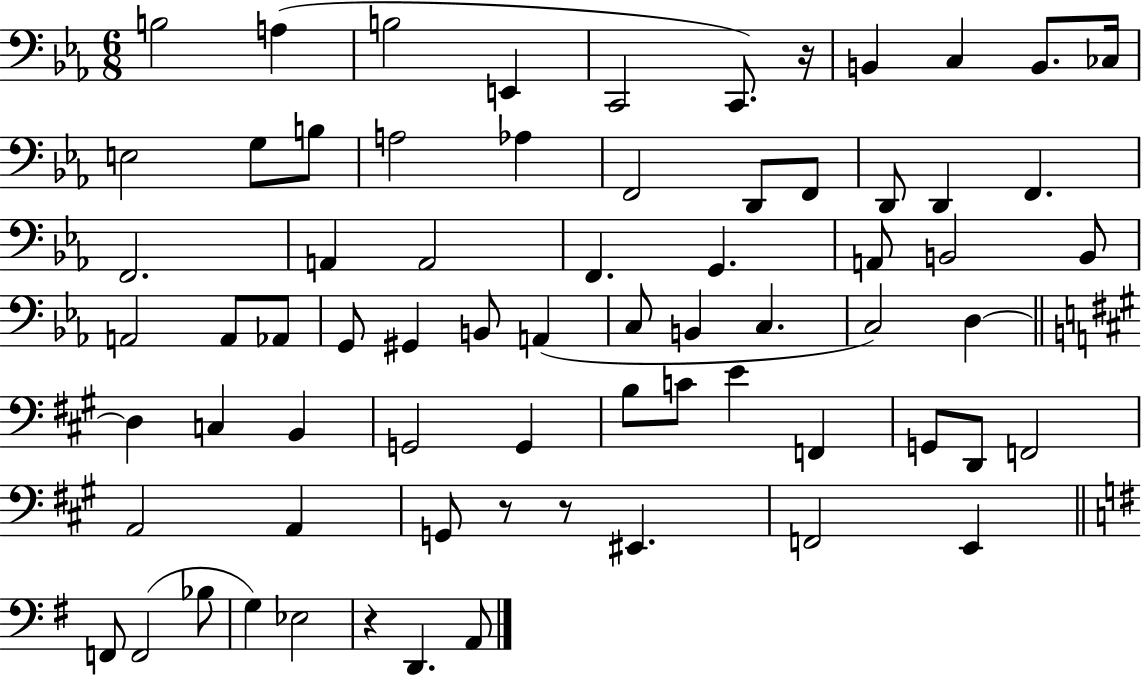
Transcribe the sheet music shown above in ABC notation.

X:1
T:
M:6/8
L:1/8
K:Eb clef=bass
=B,4 (=A,2 | =B,4 =E,,2 | C,,4 C,,3/2) z/2 | =B,,2 C,2 =B,,3/2 _C,/2 |
=E,4 G, =B, | =A,4 _A,2 | F,,4 D,, F,, | D,, D,,2 F,,3 |
F,,6 | =A,,2 =A,,4 | F,,3 G,,3 | =A,, =B,,4 =B,, |
=A,,4 =A,, _A,, | G,, ^G,,2 =B,, (=A,,2 | C, =B,,2 C,3 | C,4) D,2- ||
K:A clef=bass
D,2 =C,2 B,,2 | =G,,4 =G,,2 | B, =C E2 =F,,2 | =G,, D,, =F,,4 |
A,,4 A,,2 | =G,, z z ^E,,3 | =F,,4 E,,2 ||
K:Em clef=bass
=F,, (=F,,4 _B, | G,2) _E,4 | z2 D,,3 A,, |]